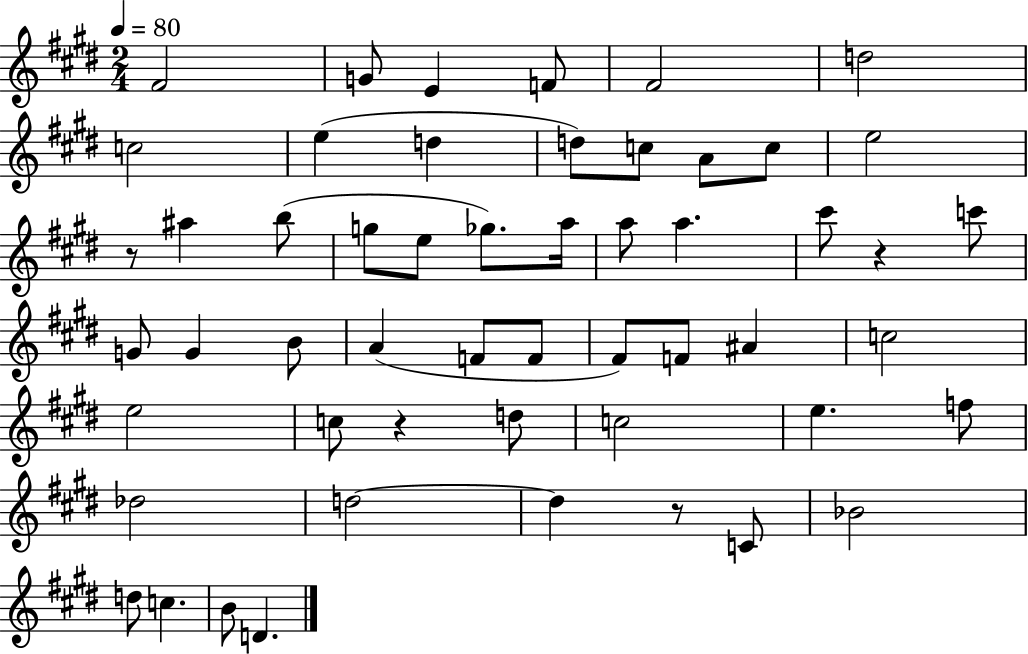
{
  \clef treble
  \numericTimeSignature
  \time 2/4
  \key e \major
  \tempo 4 = 80
  fis'2 | g'8 e'4 f'8 | fis'2 | d''2 | \break c''2 | e''4( d''4 | d''8) c''8 a'8 c''8 | e''2 | \break r8 ais''4 b''8( | g''8 e''8 ges''8.) a''16 | a''8 a''4. | cis'''8 r4 c'''8 | \break g'8 g'4 b'8 | a'4( f'8 f'8 | fis'8) f'8 ais'4 | c''2 | \break e''2 | c''8 r4 d''8 | c''2 | e''4. f''8 | \break des''2 | d''2~ | d''4 r8 c'8 | bes'2 | \break d''8 c''4. | b'8 d'4. | \bar "|."
}